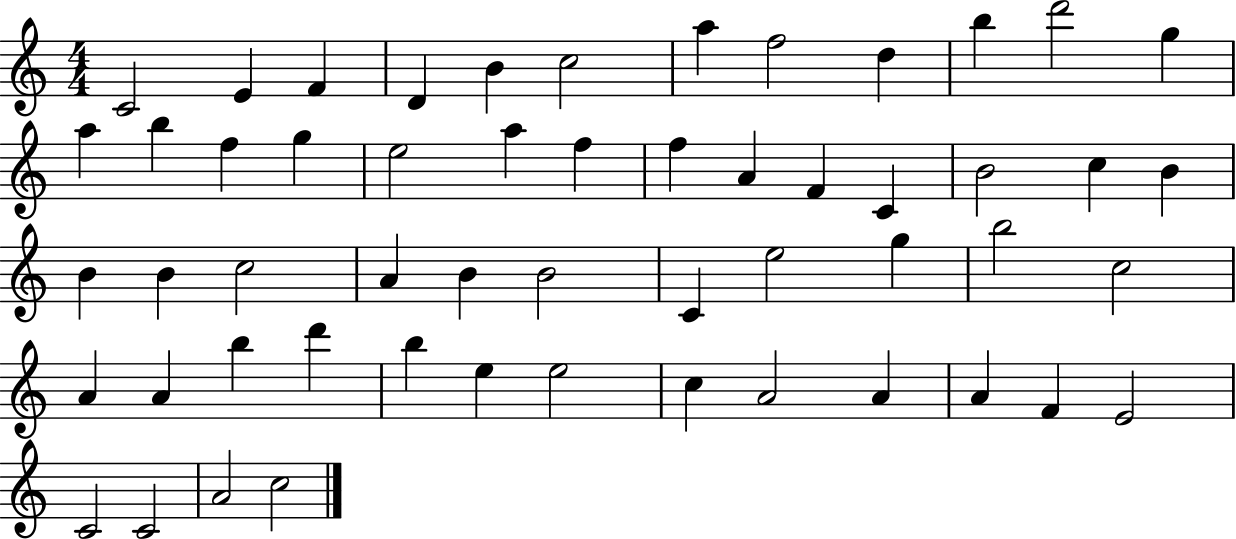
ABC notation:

X:1
T:
M:4/4
L:1/8
K:C
C4 E2 F2 | D2 B2 c4 | a2 f4 d2 | b2 d'4 g2 |
a2 b2 f2 g2 | e4 a2 f2 | f2 A2 F2 C2 | B4 c2 B2 |
B2 B2 c4 | A2 B2 B4 | C2 e4 g2 | b4 c4 |
A2 A2 b2 d'2 | b2 e2 e4 | c2 A4 A2 | A2 F2 E4 |
C4 C4 | A4 c4 |]